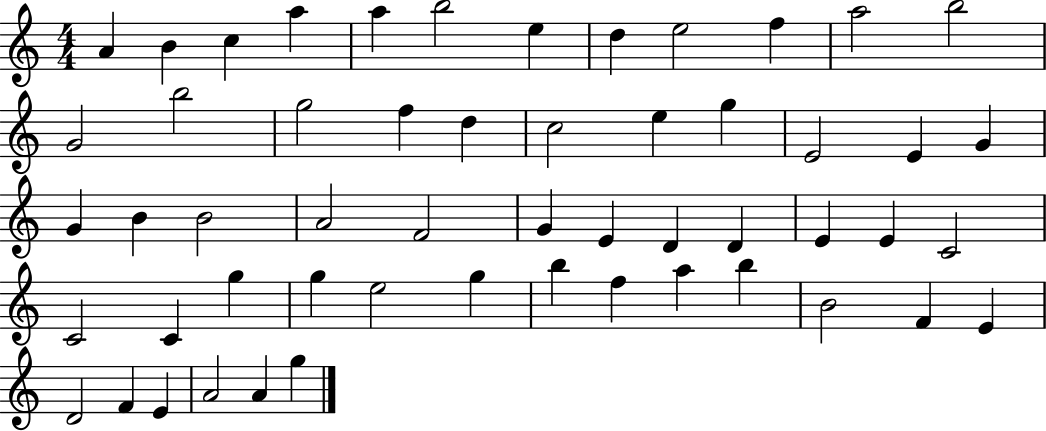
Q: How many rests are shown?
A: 0